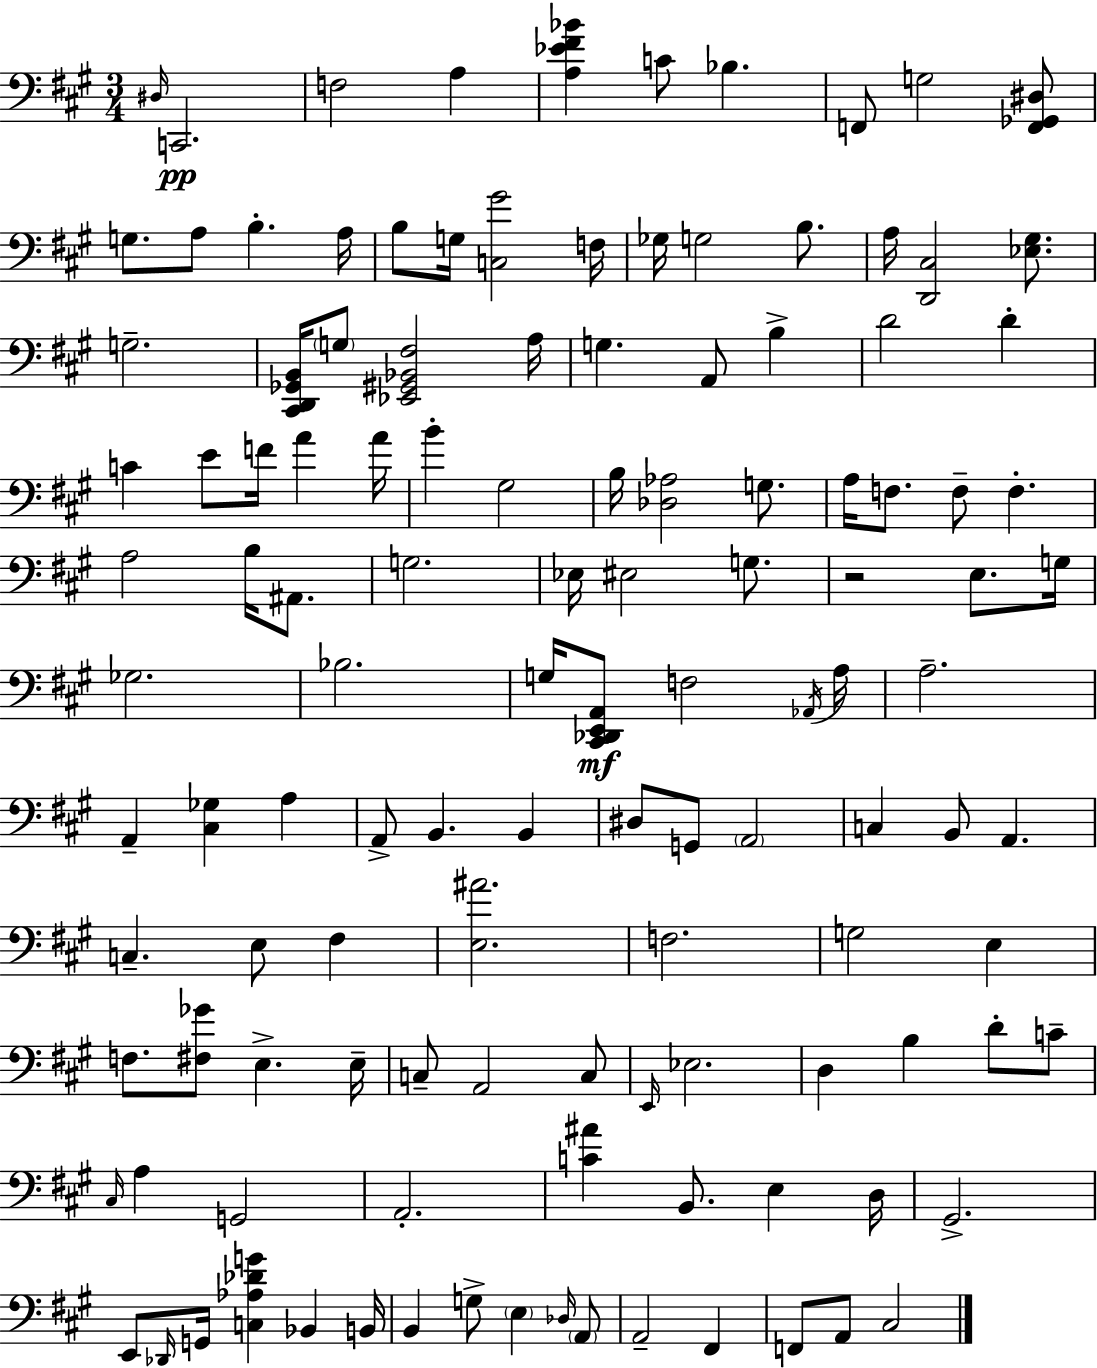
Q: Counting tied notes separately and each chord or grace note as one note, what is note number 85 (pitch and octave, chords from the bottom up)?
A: F3